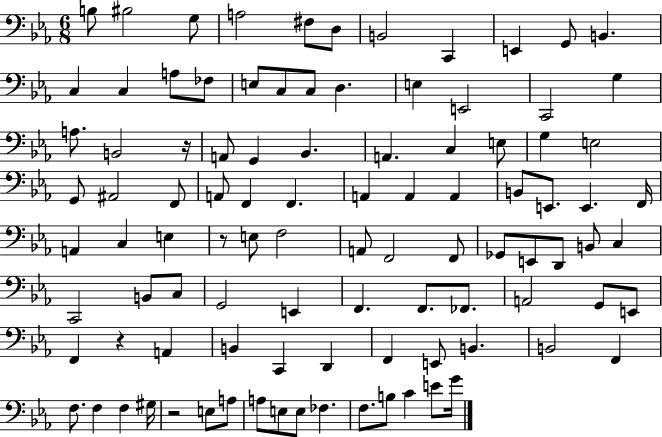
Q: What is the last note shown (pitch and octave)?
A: G4